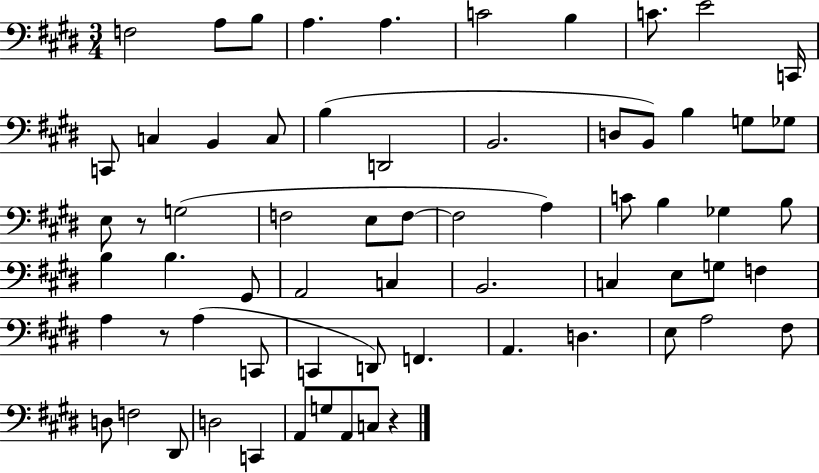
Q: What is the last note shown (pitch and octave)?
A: C3